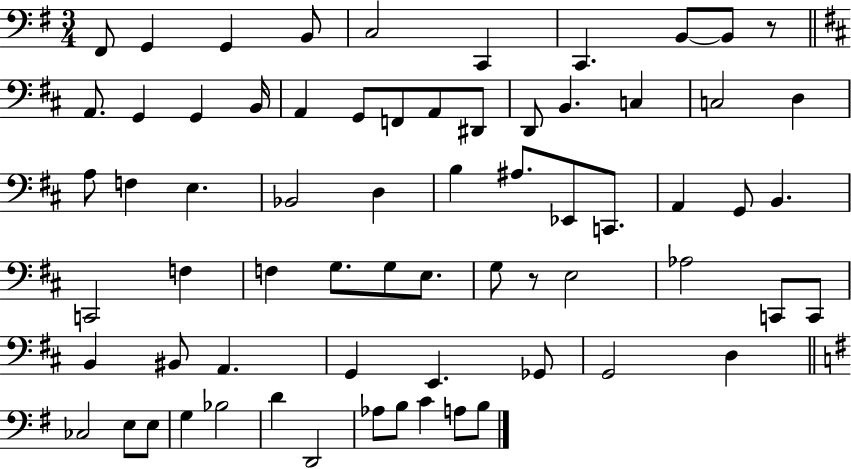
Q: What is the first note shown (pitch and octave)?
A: F#2